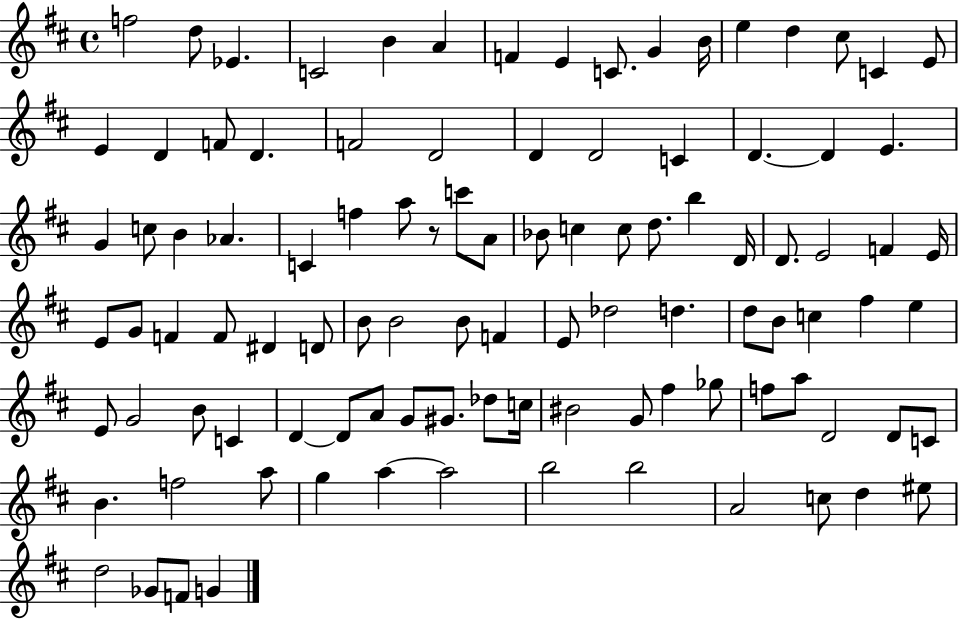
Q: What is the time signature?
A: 4/4